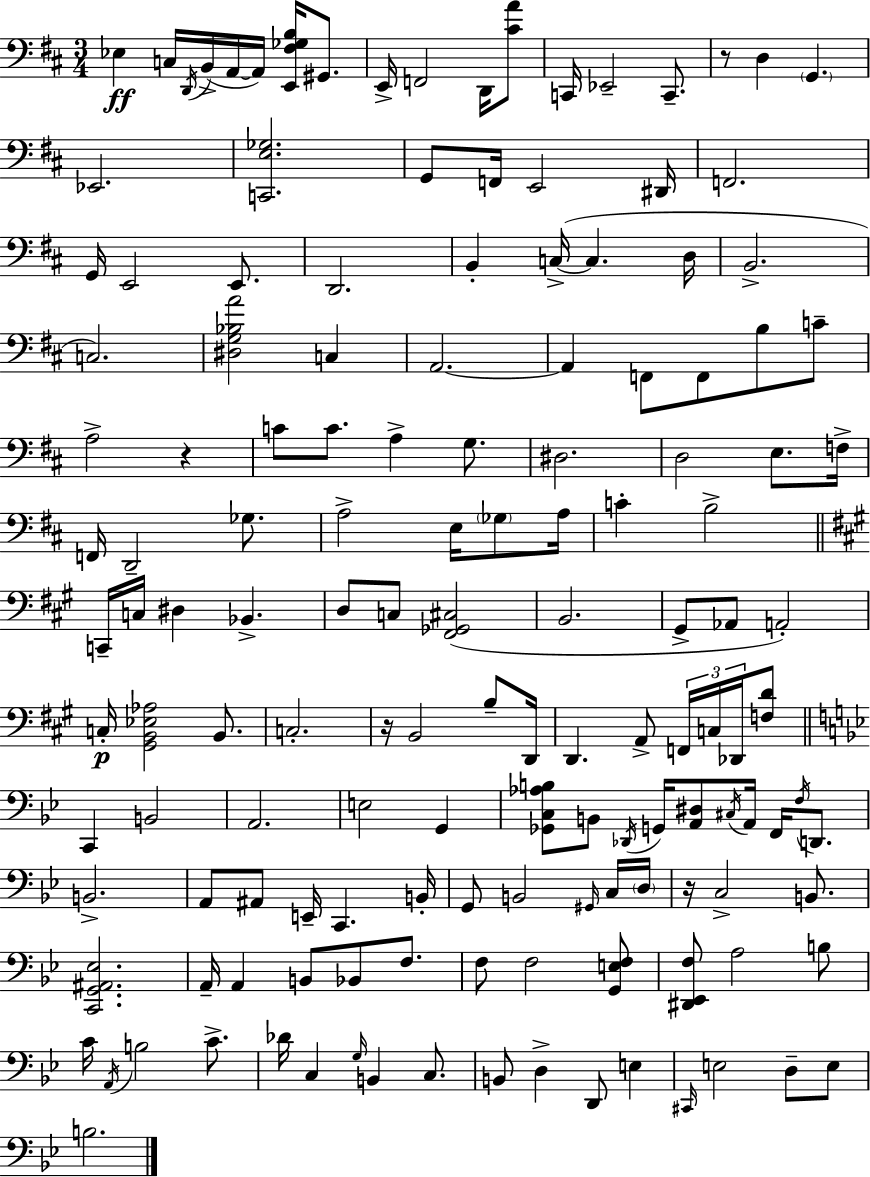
X:1
T:
M:3/4
L:1/8
K:D clef=bass
!ff!_E,2 =C,/2 {/D,,/2} (!accent!B,,/2 A,,/2- A,,/2) [=E,,F,_G,B,]/2 ^G,,3/2 | !accent!E,,/2 =F,,4 D,,/2 [CA] | =C,,/2 !tenuto!_E,,4 !tenuto!=C,,3/2 | z D,2 G,,3 |
_E,,6 | [=C,,E,_G,]6 | G,, =F,,/2 E,,4 ^D,,/2 | =F,,6 |
G,,/2 E,,4 E,,3/2 | D,,6 | .B,,2 (!accent!=C,/2- =C,3 D,/2 | !accent!B,,6 |
=C,6) | [^D,G,_B,A]4 =C,2 | A,,6- | A,,2 =F,, =F,, B, !tenuto!=C |
!accent!A,4 z2 | =C =C3/2 !accent!A,2 G,3/2 | ^D,6 | D,4 E,3/2 !accent!=F,/2 |
=F,,/2 !tenuto!D,,4 _G,3/2 | !accent!A,4 E,/2 _G, A,/2 | .=C2 !accent!B,4 ||
K:A clef=bass
!tenuto!=C,,/2 =C,/2 ^D,2 !accent!_B,,3 | D, =C, ([F,,_G,,^C,]4 | B,,6 | !accent!G,, _A,, .=A,,4) |
!p!.=C,/2 [G,,B,,_E,_A,]4 B,,3/2 | .=C,6 | z/2 B,,4 !tenuto!B, D,,/2 | D,,3 !accent!A,, (3=F,,/2 =C,/2 _D,,/2 [=F,=D] ||
K:Bb clef=bass
C,,2 =B,,4 | A,,6 | =E,4 G,,2 | [_G,,C,_A,=B,] =B,, {/_D,,/2} =G,,/2 [=A,,^D,] {/^C,/2} =A,,/2 F,,/2 {/F,/2} =D,,3/2 |
!accent!=B,,6 | A,, ^A,, !tenuto!=E,,/2 C,,3 .=B,,/2 | G,, =B,,4 {^G,,/2} C,/2 D,/2 | z/2 !accent!C,4 =B,,3/2 |
[C,,G,,^A,,E,]6 | !tenuto!A,,/2 A,,2 =B,, _B,, F,3/2 | F, F,4 [G,,=E,F,] | [^D,,E,,F,] A,4 =B, |
C/2 {/A,,/2} =B,4 !accent!C3/2 | _D/2 C,2 {G,/2} =B,,2 C,3/2 | =B,, !accent!D,2 D,, =E,2 | {^C,,/2} =E,4 !tenuto!D, =E, |
=B,6 |]